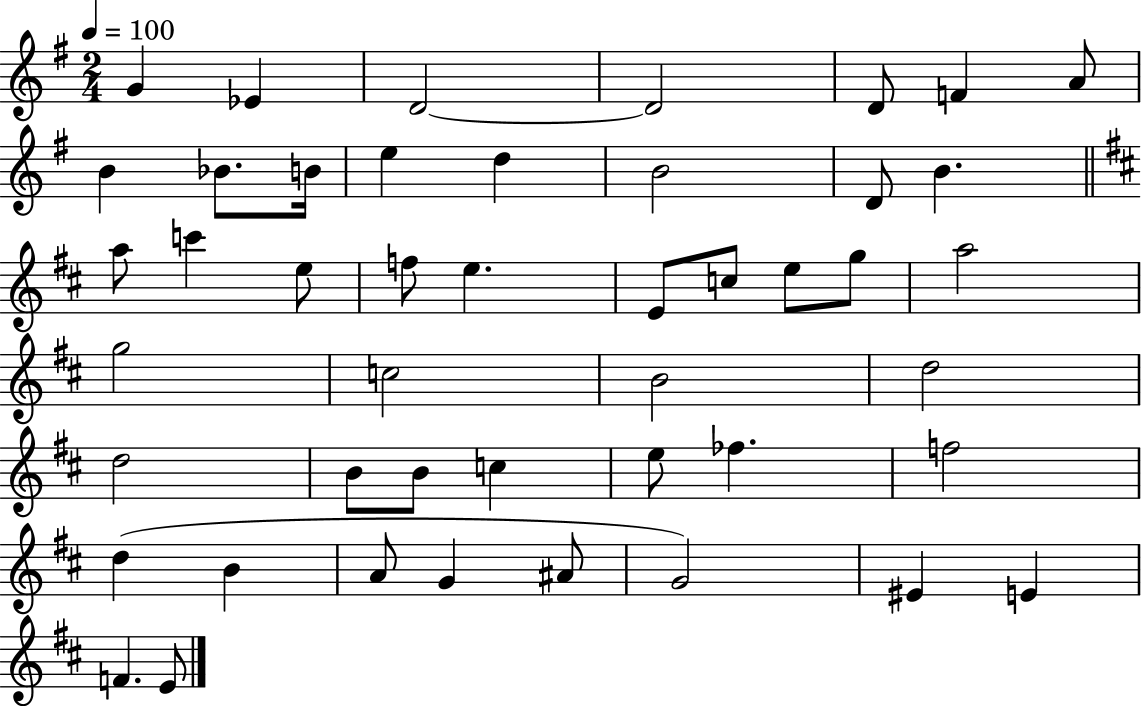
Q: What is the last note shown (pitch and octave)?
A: E4